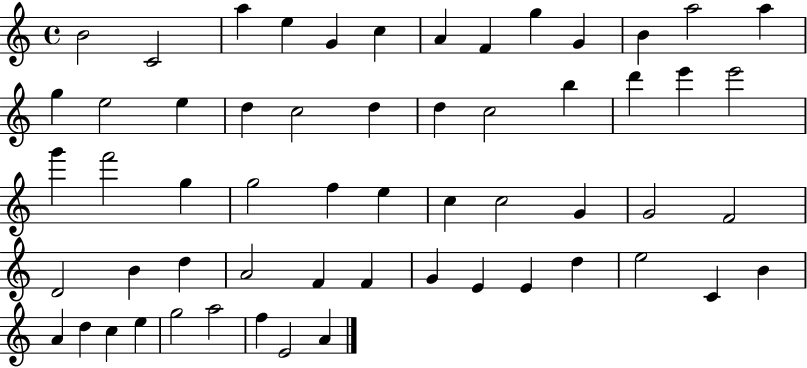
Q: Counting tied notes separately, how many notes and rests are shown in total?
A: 58